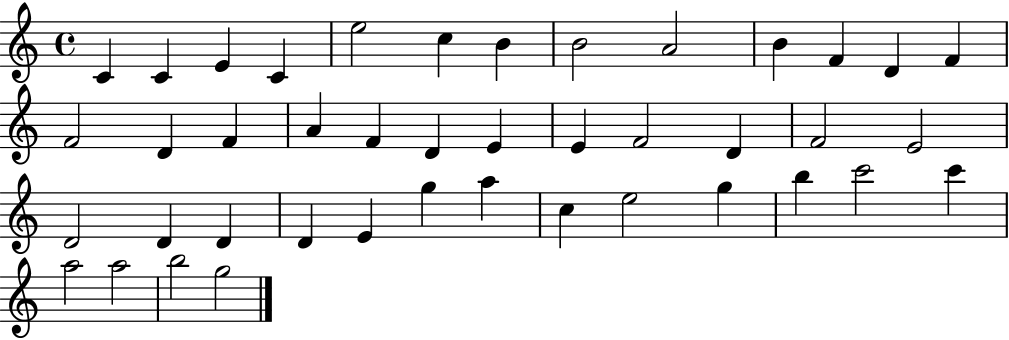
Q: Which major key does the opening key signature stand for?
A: C major